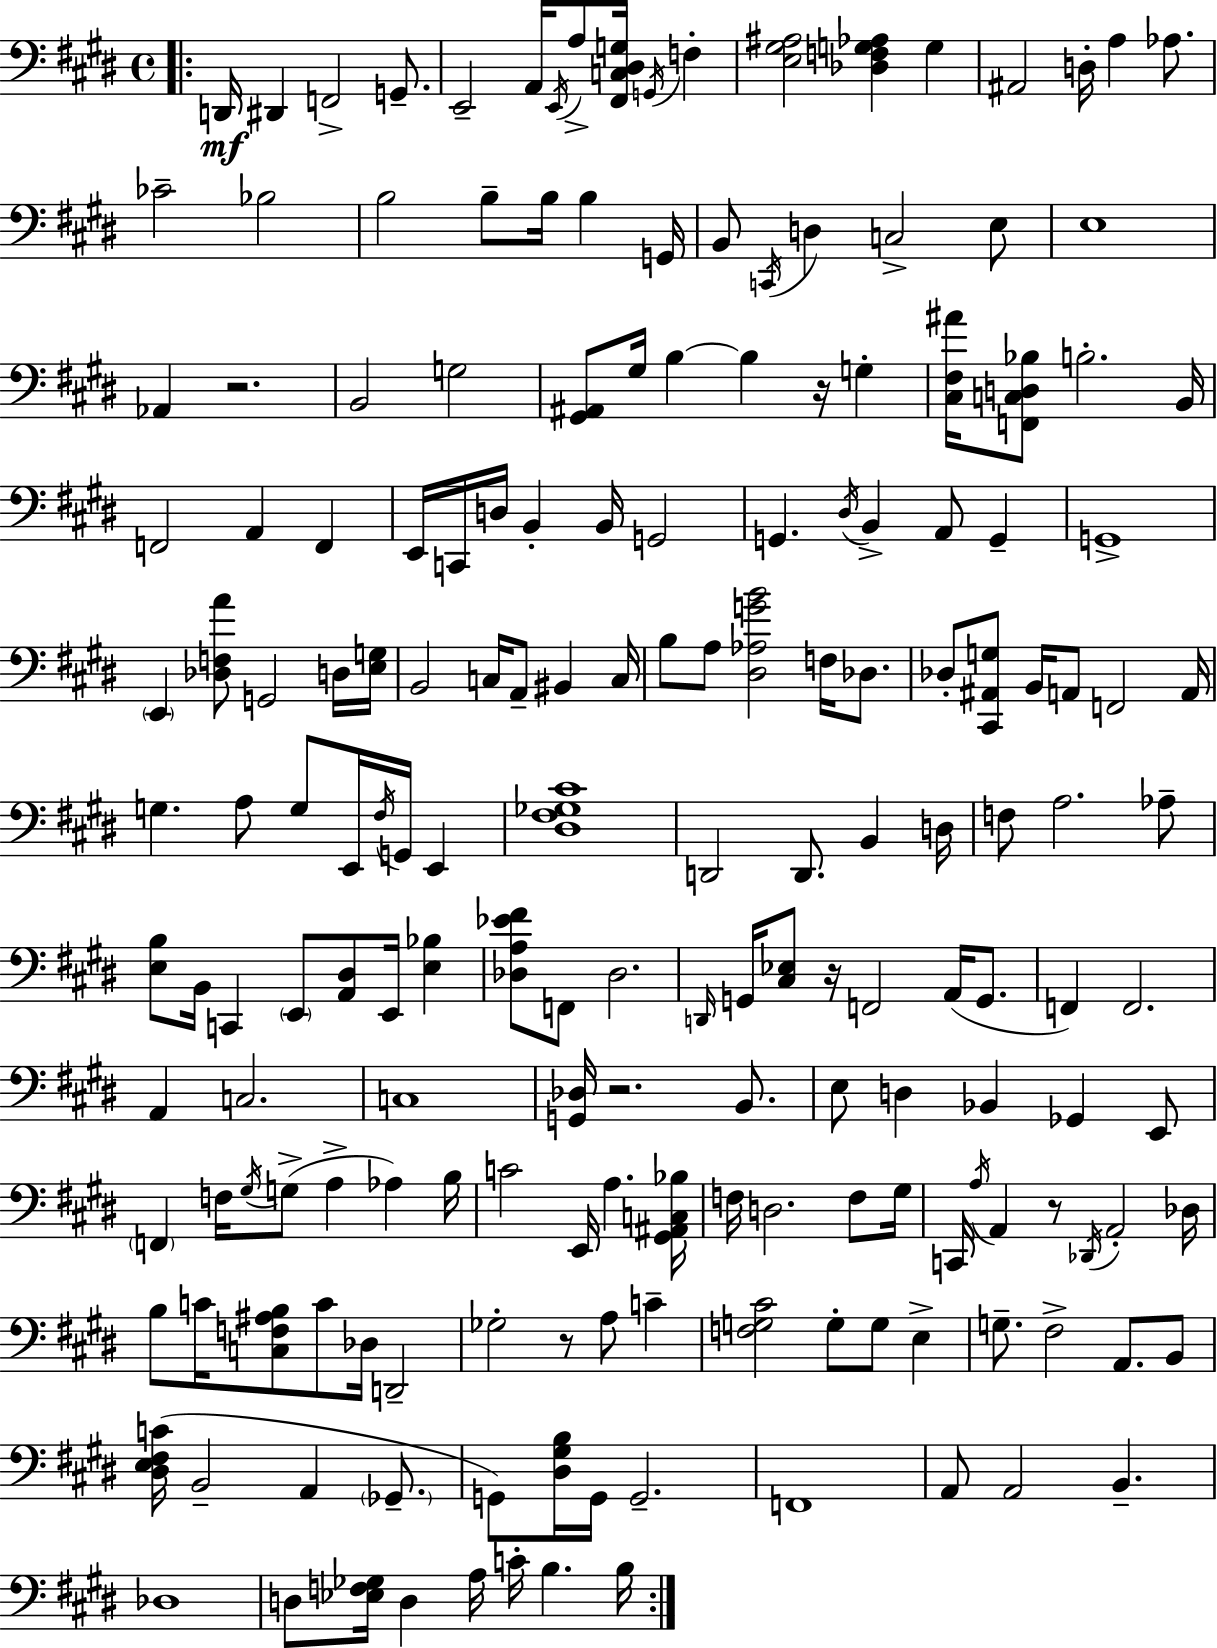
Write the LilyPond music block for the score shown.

{
  \clef bass
  \time 4/4
  \defaultTimeSignature
  \key e \major
  \repeat volta 2 { \bar ".|:" d,16\mf dis,4 f,2-> g,8.-- | e,2-- a,16 \acciaccatura { e,16 } a8-> <fis, c dis g>16 \acciaccatura { g,16 } f4-. | <e gis ais>2 <des f g aes>4 g4 | ais,2 d16-. a4 aes8. | \break ces'2-- bes2 | b2 b8-- b16 b4 g,16 | b,8 \acciaccatura { c,16 } d4 c2-> e8 | e1 | \break aes,4 r2. | b,2 g2 | <gis, ais,>8 gis16 b4~ b4 r16 g4-. | <cis fis ais'>16 <f, c d bes>8 b2.-. b,16 | \break f,2 a,4 f,4 | e,16 c,16 d16 b,4-. b,16 g,2 | g,4. \acciaccatura { dis16 } b,4-> a,8 g,4-- | g,1-> | \break \parenthesize e,4 <des f a'>8 g,2 d16 <e g>16 | b,2 c16 a,8-- bis,4 c16 | b8 a8 <dis aes g' b'>2 f16 des8. | des8-. <cis, ais, g>8 b,16 a,8 f,2 a,16 | \break g4. a8 g8 e,16 \acciaccatura { fis16 } g,16 e,4 | <dis fis ges cis'>1 | d,2 d,8. b,4 d16 | f8 a2. aes8-- | \break <e b>8 b,16 c,4 \parenthesize e,8 <a, dis>8 e,16 <e bes>4 | <des a ees' fis'>8 f,8 des2. | \grace { d,16 } g,16 <cis ees>8 r16 f,2 a,16( g,8. | f,4) f,2. | \break a,4 c2. | c1 | <g, des>16 r2. b,8. | e8 d4 bes,4 ges,4 e,8 | \break \parenthesize f,4 f16 \acciaccatura { gis16 }( g8-> a4-> aes4) b16 | c'2 e,16 a4. <gis, ais, c bes>16 | f16 d2. f8 gis16 | c,16 \acciaccatura { a16 } a,4 r8 \acciaccatura { des,16 } a,2-. des16 | \break b8 c'16 <c f ais b>8 c'8 des16 d,2-- | ges2-. r8 a8 c'4-- | <f g cis'>2 g8-. g8 e4-> | g8.-- fis2-> a,8. b,8 | \break <dis e fis c'>16( b,2-- a,4 \parenthesize ges,8.-- | g,8) <dis gis b>16 g,16 g,2.-- | f,1 | a,8 a,2 b,4.-- | \break des1 | d8 <ees f ges>16 d4 a16 c'16-. b4. b16 | }
}